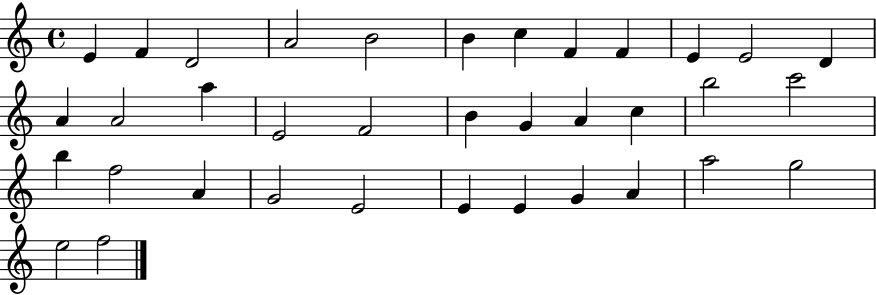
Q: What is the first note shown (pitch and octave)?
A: E4